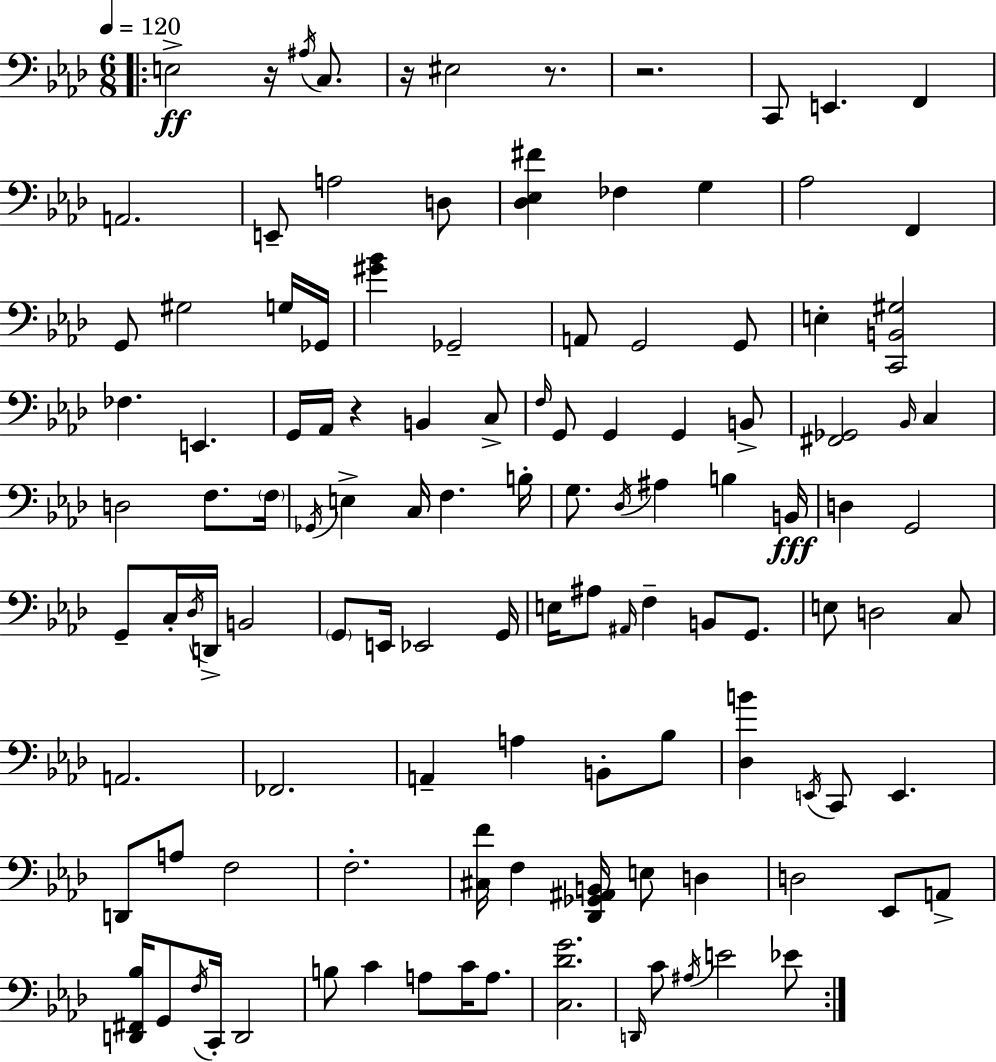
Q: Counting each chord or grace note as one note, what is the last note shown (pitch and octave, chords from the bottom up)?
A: Eb4